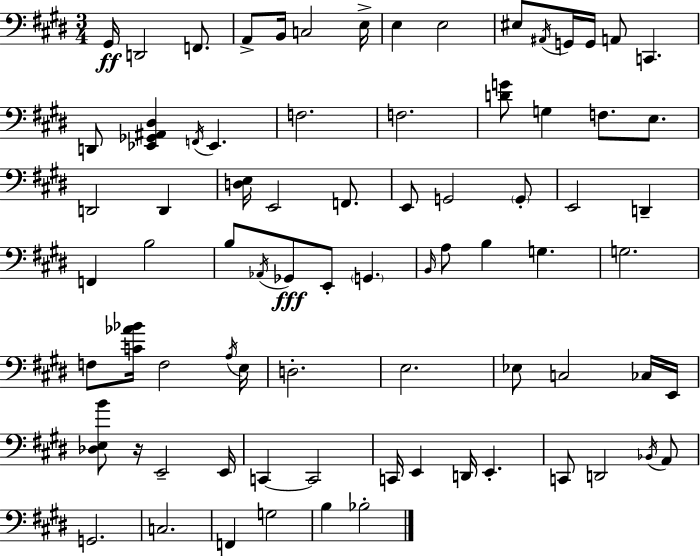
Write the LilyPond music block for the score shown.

{
  \clef bass
  \numericTimeSignature
  \time 3/4
  \key e \major
  gis,16\ff d,2 f,8. | a,8-> b,16 c2 e16-> | e4 e2 | eis8 \acciaccatura { ais,16 } g,16 g,16 a,8 c,4. | \break d,8 <ees, ges, ais, dis>4 \acciaccatura { f,16 } ees,4. | f2. | f2. | <d' g'>8 g4 f8. e8. | \break d,2 d,4 | <d e>16 e,2 f,8. | e,8 g,2 \parenthesize g,8-. | e,2 d,4-- | \break f,4 b2 | b8 \acciaccatura { aes,16 } ges,8\fff e,8-. \parenthesize g,4. | \grace { b,16 } a8 b4 g4. | g2. | \break f8 <c' aes' bes'>16 f2 \acciaccatura { a16 } e16 | d2.-. | e2. | ees8 c2 ces16 e,16 | \break <des e b'>8 r16 e,2-- e,16 | c,4~ c,2 | c,16 e,4 d,16 e,4.-. | c,8 d,2 \acciaccatura { bes,16 } a,8 | \break g,2. | c2. | f,4 g2 | b4 bes2-. | \break \bar "|."
}